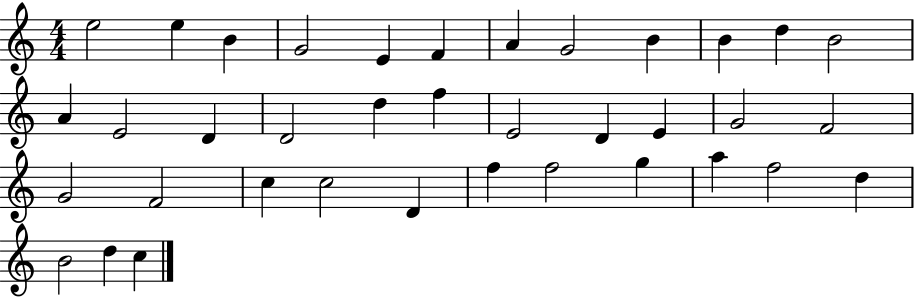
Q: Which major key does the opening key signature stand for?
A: C major